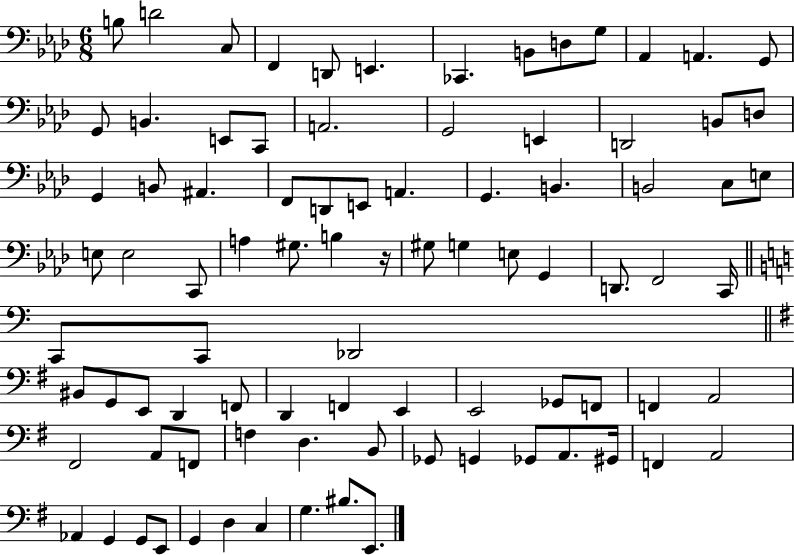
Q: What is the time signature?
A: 6/8